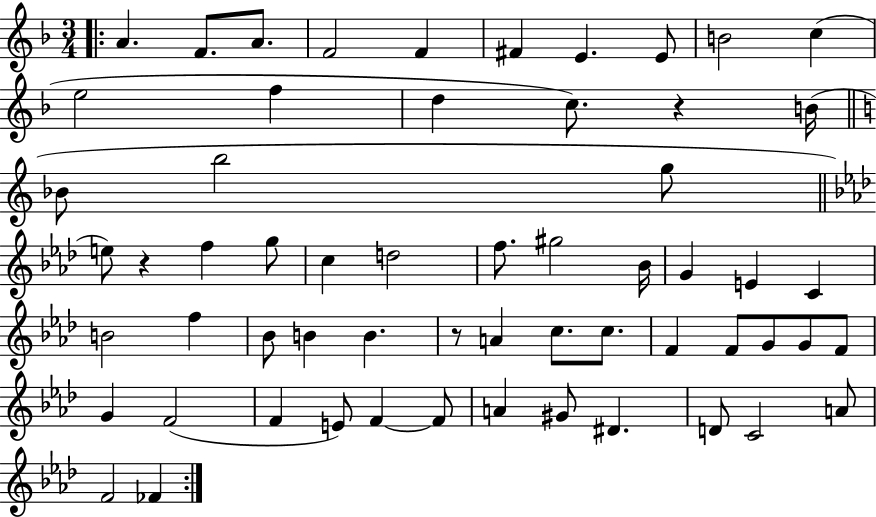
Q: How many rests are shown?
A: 3